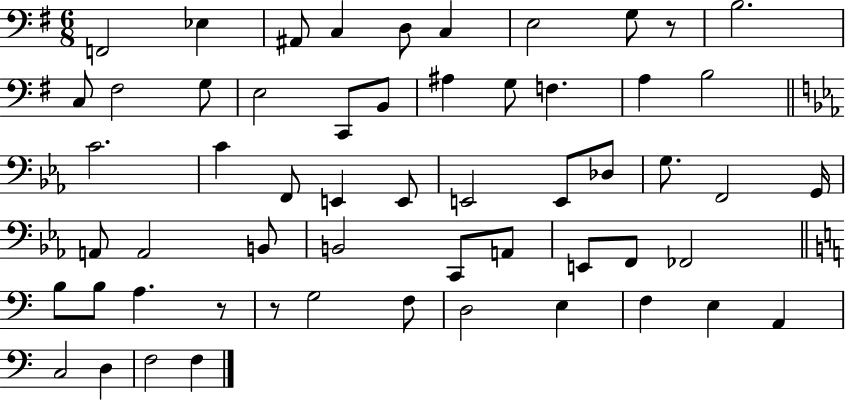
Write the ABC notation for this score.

X:1
T:
M:6/8
L:1/8
K:G clef=bass
=F,,4 _E,2 | ^A,, C,2 D, C,2 | E,4 G, z | B,6 |
C, F,4 G, | E,4 C,, B,, | ^A,2 G, =F,3 | A,2 B,4 ||
K:Cm clef=bass
C6 | C2 F,, =E,,2 =E,, | =E,,4 =E,, _D, | G,3/2 F,,4 G,,/2 |
=A,, =A,,4 =B,, | =B,,4 C,, =A,, | =E,, F,, _F,,4 ||
K:C clef=bass
B, B, A,3 z | z G,4 F, | D,4 E,2 | F,2 E,2 A,,2 |
C,4 D,2 | F,4 F,2 |]